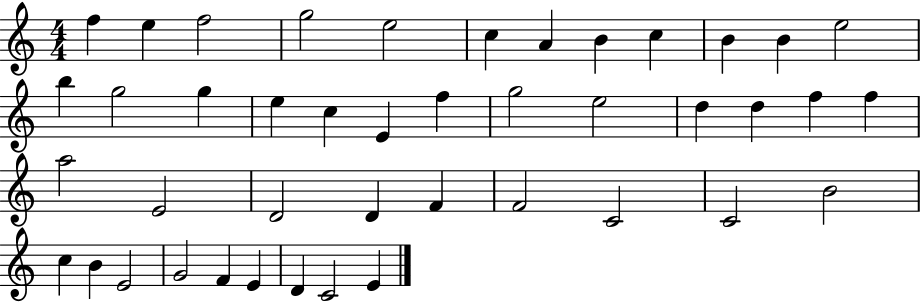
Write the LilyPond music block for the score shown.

{
  \clef treble
  \numericTimeSignature
  \time 4/4
  \key c \major
  f''4 e''4 f''2 | g''2 e''2 | c''4 a'4 b'4 c''4 | b'4 b'4 e''2 | \break b''4 g''2 g''4 | e''4 c''4 e'4 f''4 | g''2 e''2 | d''4 d''4 f''4 f''4 | \break a''2 e'2 | d'2 d'4 f'4 | f'2 c'2 | c'2 b'2 | \break c''4 b'4 e'2 | g'2 f'4 e'4 | d'4 c'2 e'4 | \bar "|."
}